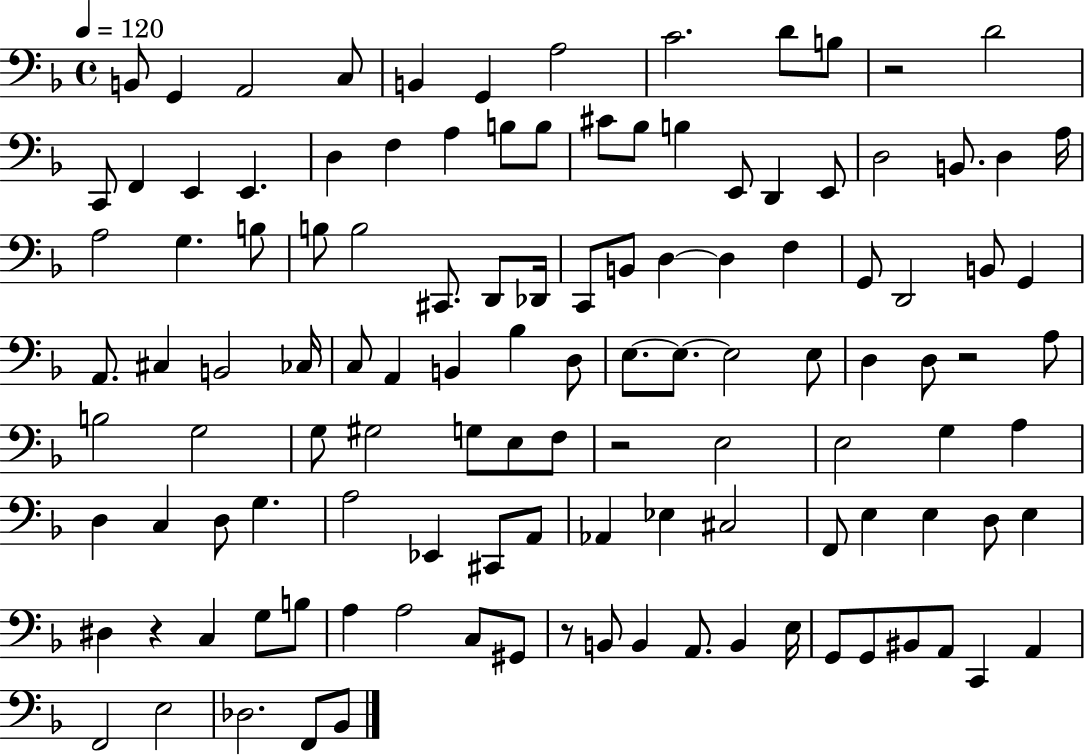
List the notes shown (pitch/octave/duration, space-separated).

B2/e G2/q A2/h C3/e B2/q G2/q A3/h C4/h. D4/e B3/e R/h D4/h C2/e F2/q E2/q E2/q. D3/q F3/q A3/q B3/e B3/e C#4/e Bb3/e B3/q E2/e D2/q E2/e D3/h B2/e. D3/q A3/s A3/h G3/q. B3/e B3/e B3/h C#2/e. D2/e Db2/s C2/e B2/e D3/q D3/q F3/q G2/e D2/h B2/e G2/q A2/e. C#3/q B2/h Cb3/s C3/e A2/q B2/q Bb3/q D3/e E3/e. E3/e. E3/h E3/e D3/q D3/e R/h A3/e B3/h G3/h G3/e G#3/h G3/e E3/e F3/e R/h E3/h E3/h G3/q A3/q D3/q C3/q D3/e G3/q. A3/h Eb2/q C#2/e A2/e Ab2/q Eb3/q C#3/h F2/e E3/q E3/q D3/e E3/q D#3/q R/q C3/q G3/e B3/e A3/q A3/h C3/e G#2/e R/e B2/e B2/q A2/e. B2/q E3/s G2/e G2/e B#2/e A2/e C2/q A2/q F2/h E3/h Db3/h. F2/e Bb2/e